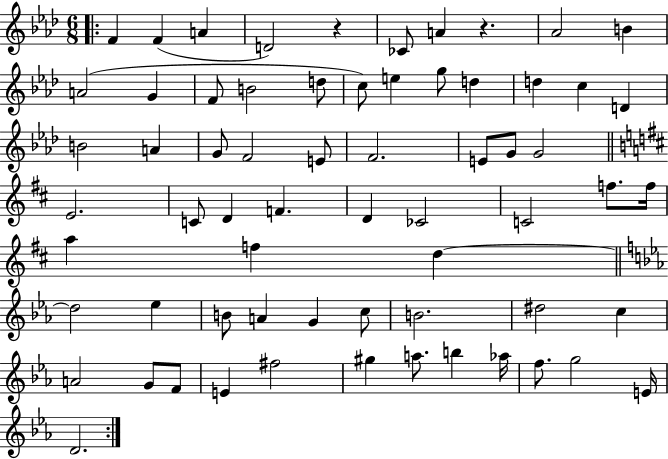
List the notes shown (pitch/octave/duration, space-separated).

F4/q F4/q A4/q D4/h R/q Cb4/e A4/q R/q. Ab4/h B4/q A4/h G4/q F4/e B4/h D5/e C5/e E5/q G5/e D5/q D5/q C5/q D4/q B4/h A4/q G4/e F4/h E4/e F4/h. E4/e G4/e G4/h E4/h. C4/e D4/q F4/q. D4/q Cb4/h C4/h F5/e. F5/s A5/q F5/q D5/q D5/h Eb5/q B4/e A4/q G4/q C5/e B4/h. D#5/h C5/q A4/h G4/e F4/e E4/q F#5/h G#5/q A5/e. B5/q Ab5/s F5/e. G5/h E4/s D4/h.